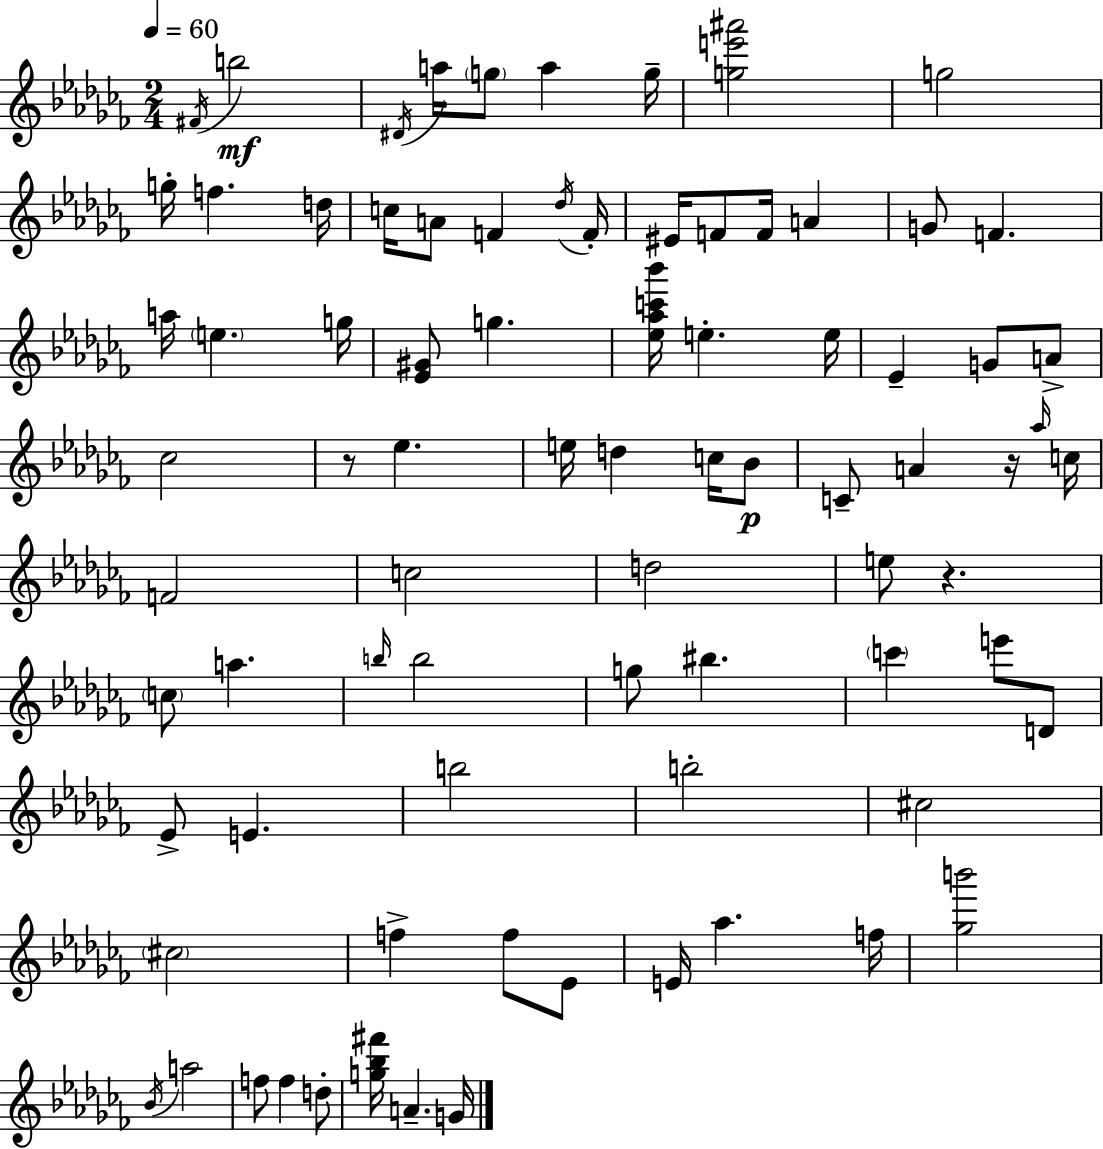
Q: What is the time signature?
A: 2/4